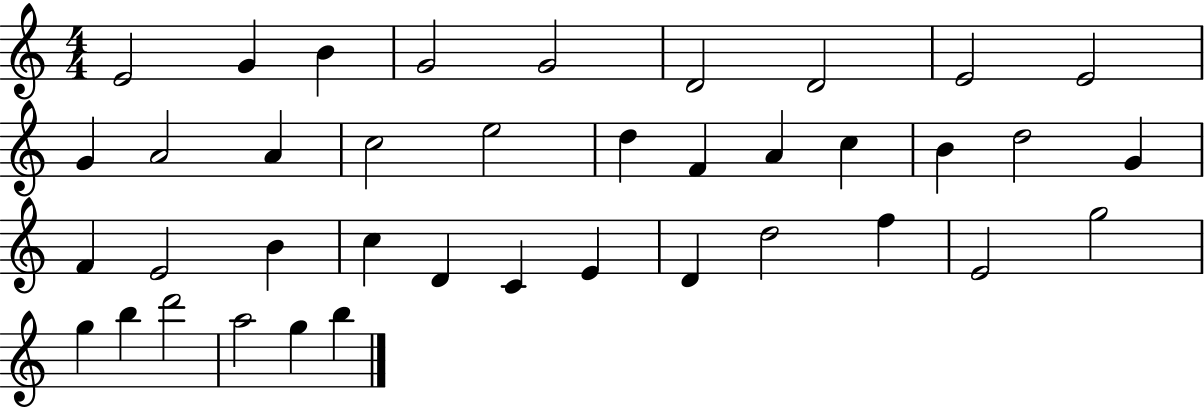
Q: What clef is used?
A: treble